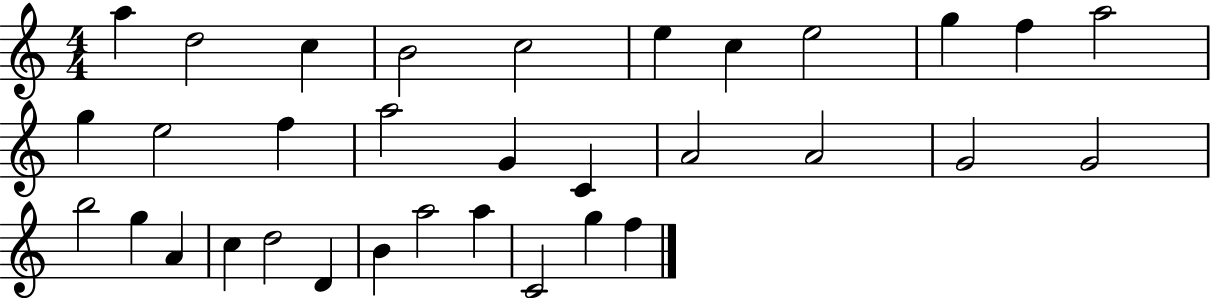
{
  \clef treble
  \numericTimeSignature
  \time 4/4
  \key c \major
  a''4 d''2 c''4 | b'2 c''2 | e''4 c''4 e''2 | g''4 f''4 a''2 | \break g''4 e''2 f''4 | a''2 g'4 c'4 | a'2 a'2 | g'2 g'2 | \break b''2 g''4 a'4 | c''4 d''2 d'4 | b'4 a''2 a''4 | c'2 g''4 f''4 | \break \bar "|."
}